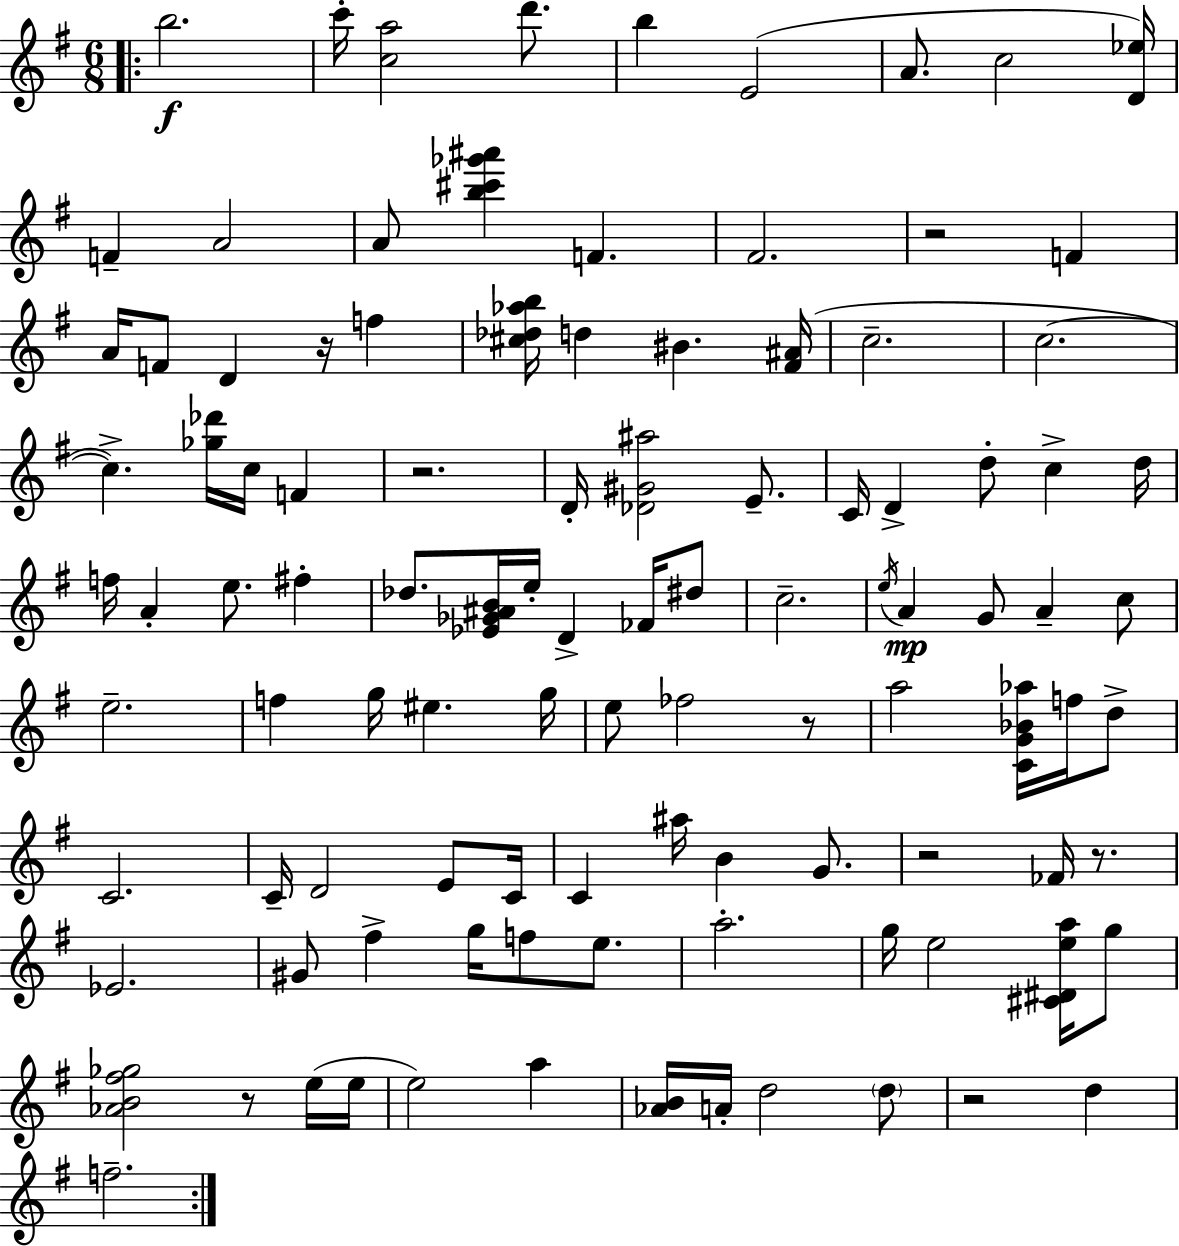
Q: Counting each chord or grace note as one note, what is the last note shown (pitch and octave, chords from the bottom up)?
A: F5